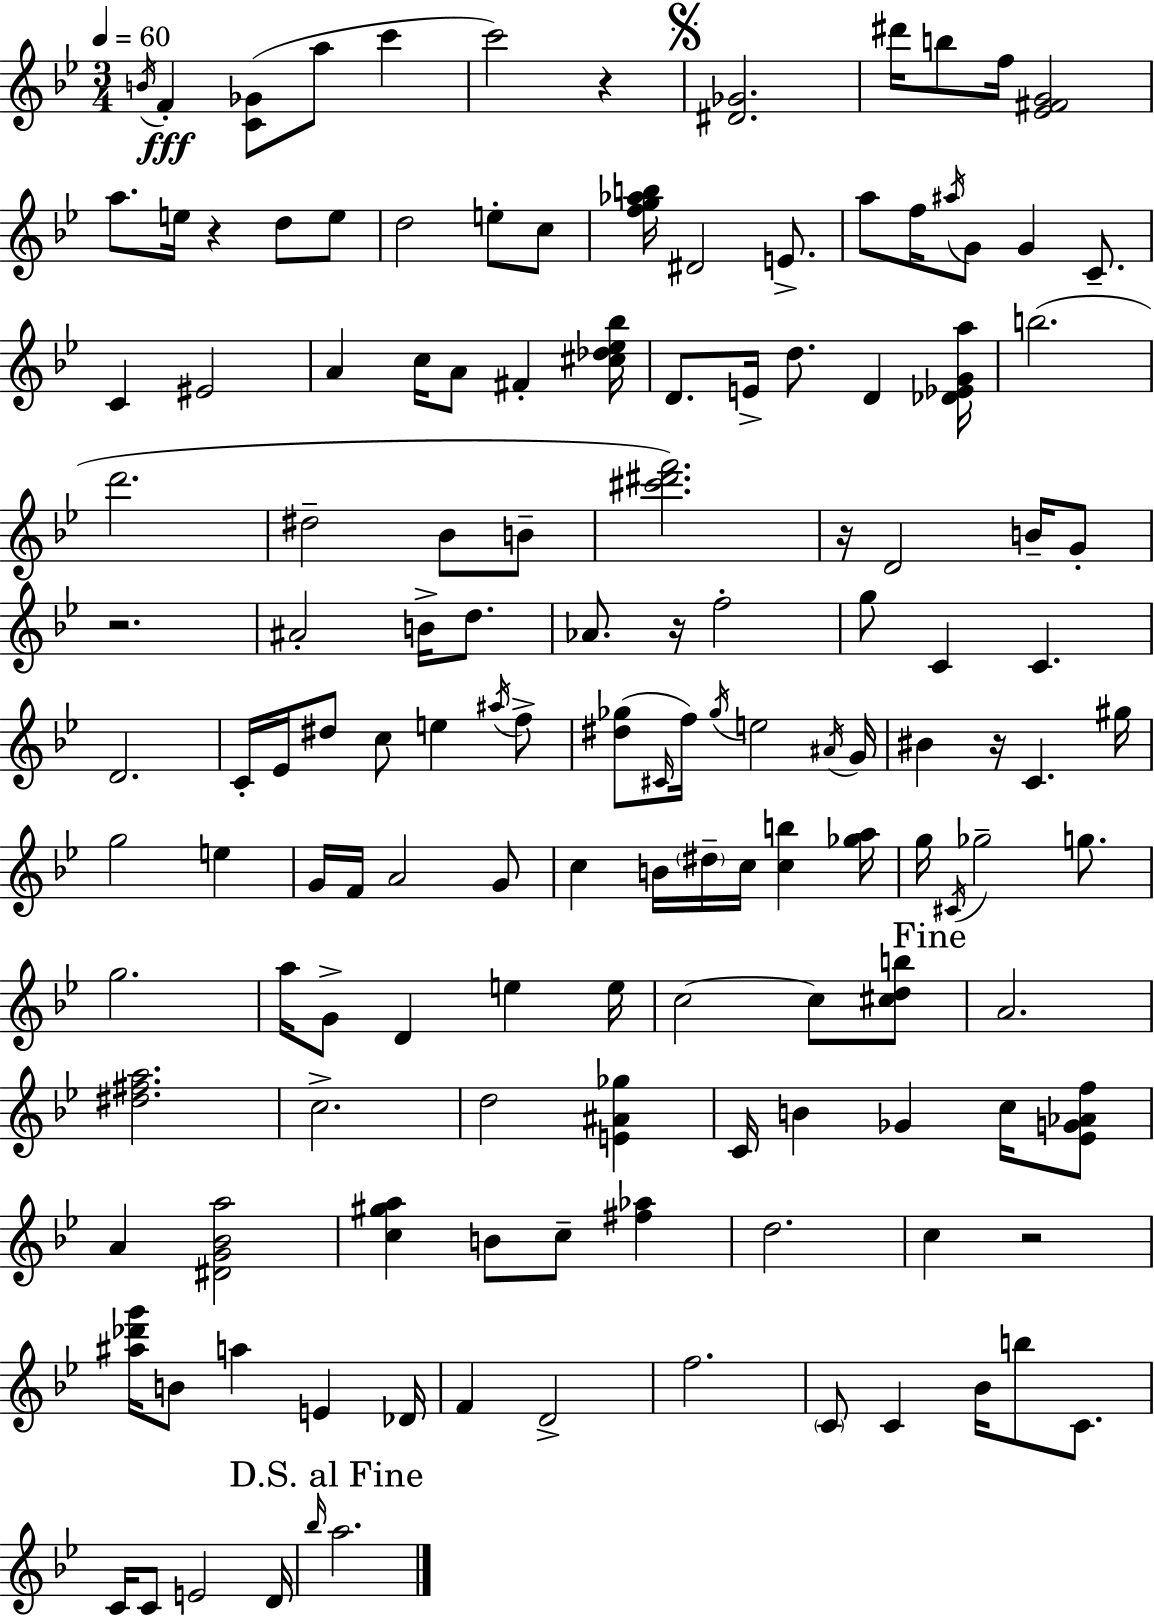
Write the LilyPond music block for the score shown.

{
  \clef treble
  \numericTimeSignature
  \time 3/4
  \key g \minor
  \tempo 4 = 60
  \acciaccatura { b'16 }\fff f'4-. <c' ges'>8( a''8 c'''4 | c'''2) r4 | \mark \markup { \musicglyph "scripts.segno" } <dis' ges'>2. | dis'''16 b''8 f''16 <ees' fis' g'>2 | \break a''8. e''16 r4 d''8 e''8 | d''2 e''8-. c''8 | <f'' g'' aes'' b''>16 dis'2 e'8.-> | a''8 f''16 \acciaccatura { ais''16 } g'8 g'4 c'8.-- | \break c'4 eis'2 | a'4 c''16 a'8 fis'4-. <cis'' des'' ees'' bes''>16 | d'8. e'16-> d''8. d'4 <des' ees' g' a''>16 | b''2.( | \break d'''2. | dis''2-- bes'8 b'8-- | <cis''' dis''' f'''>2.) | r16 d'2 b'16-- g'8-. | \break r2. | ais'2-. b'16-> d''8. | aes'8. r16 f''2-. | g''8 c'4 c'4. | \break d'2. | c'16-. ees'16 dis''8 c''8 e''4 \acciaccatura { ais''16 } f''8-> | <dis'' ges''>8( \grace { cis'16 } f''16) \acciaccatura { ges''16 } e''2 \acciaccatura { ais'16 } g'16 | bis'4 r16 c'4. gis''16 | \break g''2 e''4 | g'16 f'16 a'2 g'8 | c''4 b'16 \parenthesize dis''16-- c''16 <c'' b''>4 <ges'' a''>16 | g''16 \acciaccatura { cis'16 } ges''2-- g''8. | \break g''2. | a''16 g'8-> d'4 e''4 e''16 | c''2~ c''8 <cis'' d'' b''>8 | \once \override Score.RehearsalMark.break-visibility = #begin-of-line-invisible \once \override Score.RehearsalMark.self-alignment-X = #RIGHT \mark "Fine" a'2. | \break <dis'' fis'' a''>2. | c''2.-> | d''2 <e' ais' ges''>4 | c'16 b'4 ges'4 c''16 <ees' g' aes' f''>8 | \break a'4 <dis' g' bes' a''>2 | <c'' gis'' a''>4 b'8 c''8-- <fis'' aes''>4 | d''2. | c''4 r2 | \break <ais'' des''' g'''>16 b'8 a''4 e'4 des'16 | f'4 d'2-> | f''2. | \parenthesize c'8 c'4 bes'16 b''8 c'8. | \break c'16 c'8 e'2 d'16 | \grace { bes''16 } a''2. | \once \override Score.RehearsalMark.break-visibility = #begin-of-line-invisible \once \override Score.RehearsalMark.self-alignment-X = #RIGHT \mark "D.S. al Fine" \bar "|."
}